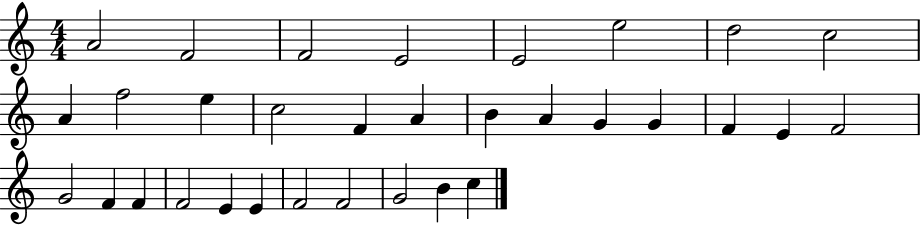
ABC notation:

X:1
T:
M:4/4
L:1/8
K:C
A4 F4 | F4 E4 | E4 e4 | d4 c4 |
A2 f4 e2 | c4 F2 A2 | B2 A2 G2 G2 | F2 E2 F4 |
G4 F2 F2 | F4 E2 E2 | F4 F4 | G4 B2 c2 |]